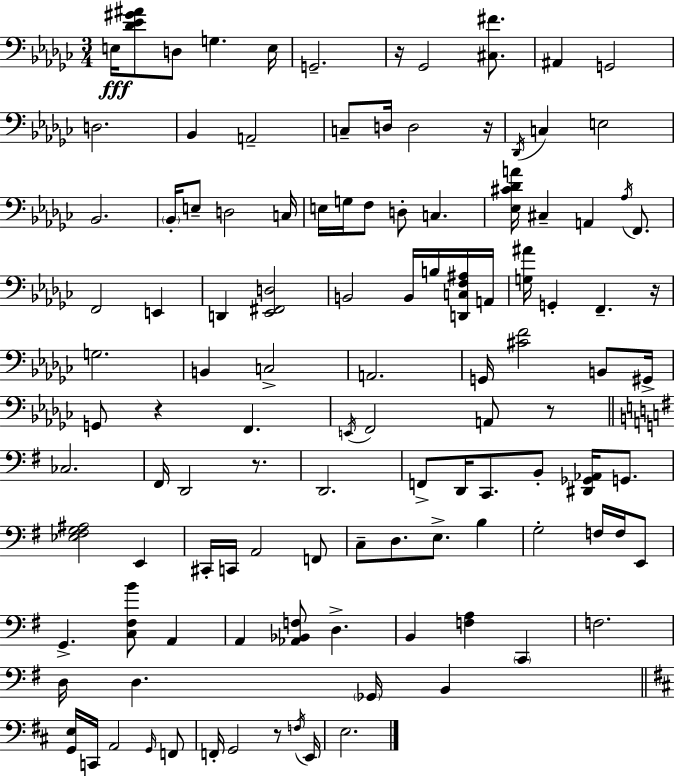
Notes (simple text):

E3/s [Db4,Eb4,G#4,A#4]/e D3/e G3/q. E3/s G2/h. R/s Gb2/h [C#3,F#4]/e. A#2/q G2/h D3/h. Bb2/q A2/h C3/e D3/s D3/h R/s {Db2/s} C3/q E3/h Bb2/h. Bb2/s E3/e D3/h C3/s E3/s G3/s F3/e D3/e C3/q. [Eb3,C#4,Db4,A4]/s C#3/q A2/q {Ab3/s} F2/e. F2/h E2/q D2/q [Eb2,F#2,D3]/h B2/h B2/s B3/s [D2,C3,F3,A#3]/s A2/s [G3,A#4]/s G2/q F2/q. R/s G3/h. B2/q C3/h A2/h. G2/s [C#4,F4]/h B2/e G#2/s G2/e R/q F2/q. {E2/s} F2/h A2/e R/e Cb3/h. F#2/s D2/h R/e. D2/h. F2/e D2/s C2/e. B2/e [D#2,Gb2,Ab2]/s G2/e. [Eb3,F#3,G3,A#3]/h E2/q C#2/s C2/s A2/h F2/e C3/e D3/e. E3/e. B3/q G3/h F3/s F3/s E2/e G2/q. [C3,F#3,B4]/e A2/q A2/q [Ab2,Bb2,F3]/e D3/q. B2/q [F3,A3]/q C2/q F3/h. D3/s D3/q. Gb2/s B2/q [G2,E3]/s C2/s A2/h {G2/s} F2/e F2/s G2/h R/e {F3/s} E2/s E3/h.